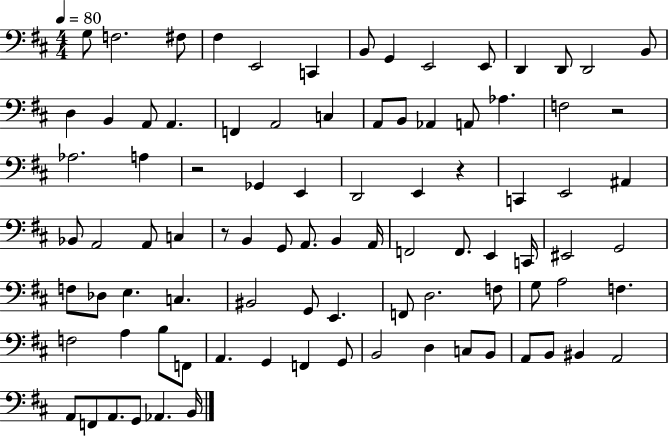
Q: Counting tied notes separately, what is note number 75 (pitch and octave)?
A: C3